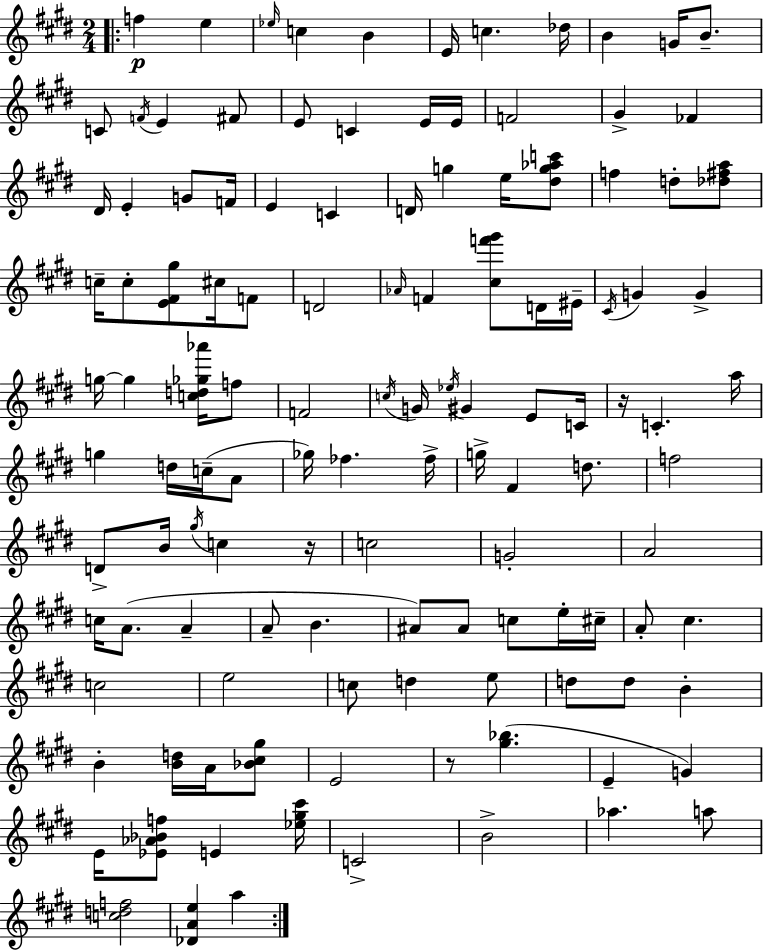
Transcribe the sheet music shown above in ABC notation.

X:1
T:
M:2/4
L:1/8
K:E
|: !p!=f2 e2 | {_e/2} =c2 B2 | E/2 =c3 _d/2 | B2 =G/2 !tenuto!B3/2 |
=C {/=F/2} E2 ^F | E =C2 E/2 E/2 | =F4 | !accent!G2 _F2 |
D/2 .E2 =G =F/2 | E2 =C2 | =D/2 =g2 e/2 [^d=g_a=c'] | =f2 .=d [_d^fa] |
!tenuto!=c/2 .=c [EFg] ^c/2 =F | =D4 | {_A/2} =F2 [c=f'g'] =D/2 !tenuto!^E/2 | {/C/2} =G2 !accent!=G2 |
=g/2- =g2 [=c=d_g_a']/2 =f | =F4 | {/=c/2} =G/2 {/_e/2} ^G2 =E =C/2 | z/2 .=C3 a/2 |
=g2 =d/2 (!tenuto!=c/2 A | _g/2) _f3 !accent!_f/2 | !accent!=g/2 F2 =d3/2 | =f4 |
!accent!=D B/2 {/g/2} =c2 z/2 | =c4 | .=G4 | A4 |
=c/2 (A3/2 !tenuto!A2 | !tenuto!A B3 | ^A) ^A =c .e/2 !tenuto!^c/2 | .A c3 |
=c4 | e4 | =c =d2 e | =d =d .B2 |
.B2 [B=d]/2 A/2 [_Bcg] | E4 | z ([g_b]3 | !tenuto!E2 =G2) |
E/2 [_E_A_B=f] =E2 [_egc']/2 | !accent!=C4 | !accent!B4 | _a3 =a |
[=c=d=f]4 | [_DAe]2 a2 :|